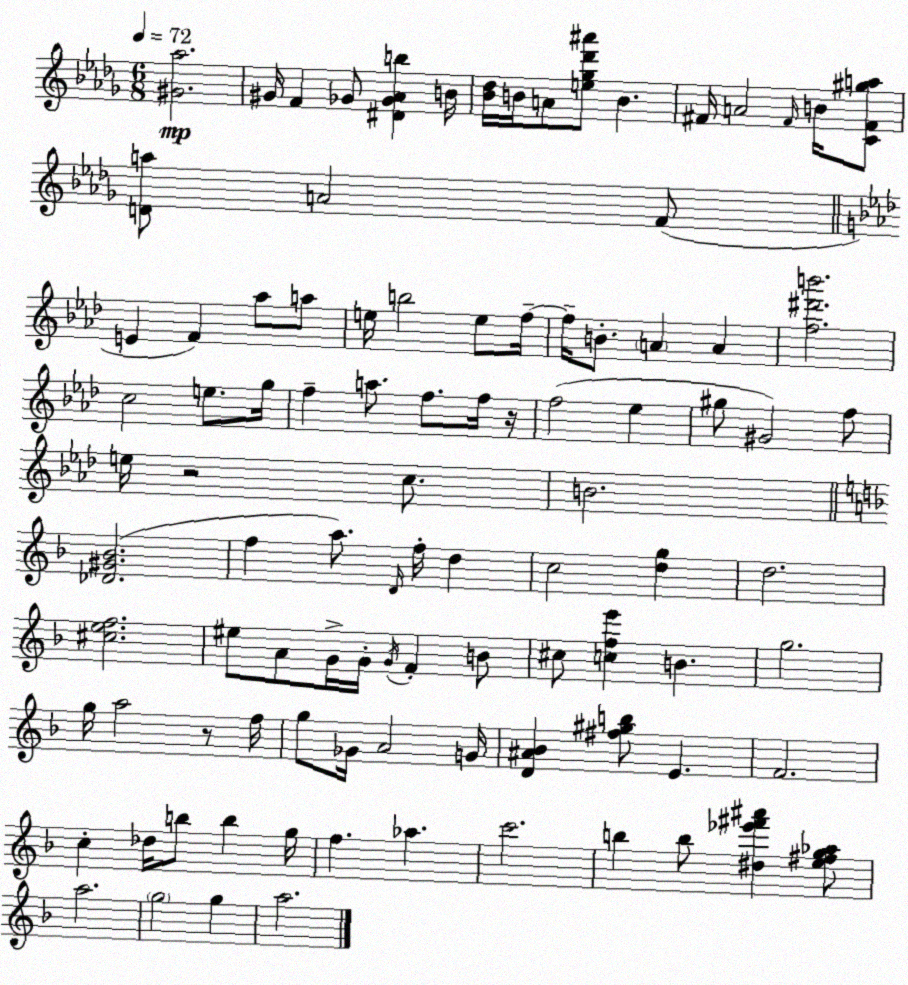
X:1
T:
M:6/8
L:1/8
Q:1/4=72
K:Bbm
!mp![^Ga]6 | ^G/2 F2 _G [^D_GA=b]2 =B/2 | [Bd]/2 =B/2 =A [=egd'^a'] =B3 | ^F/2 =A4 {^F/2} =B/2 [C^F^g=a] |
[=D=a] =A4 (F ||
K:Fm
=E2 F2) a =a | =e/2 =b4 =e !tenuto!f/2- | !tenuto!f/2 .=B3/2 =A2 =A2 | [f^d'=b']6 |
c4 =e3/2 g/2 | !tenuto!f2 =a3/2 f3/2 f/2 z/2 | (f4 e2 | ^g ^G4) f |
=e/2 z4 c3/2 | =B6 ||
K:Dm
([_D^GB]6 | f2 a3/2) {D/2} .f/2 d2 | c4 [dg]2 | d6 |
[^cef]6 | ^e A !accent!G/2 .G/2 {/G/2} .F2 =B | ^c [=cfe']2 =B3 | g6 |
g/2 a4 z f/2 | g _G/2 A4 =G/2 | [D^AB]2 [^f^g=b] E3 | F6 |
.c2 _d/2 =b =b2 g/2 | f3 _a3 | c'6 | =b2 =b [^d_e'^f'^a']2 [=e^fg_a] |
a6 | g4 g2 | a6 |]